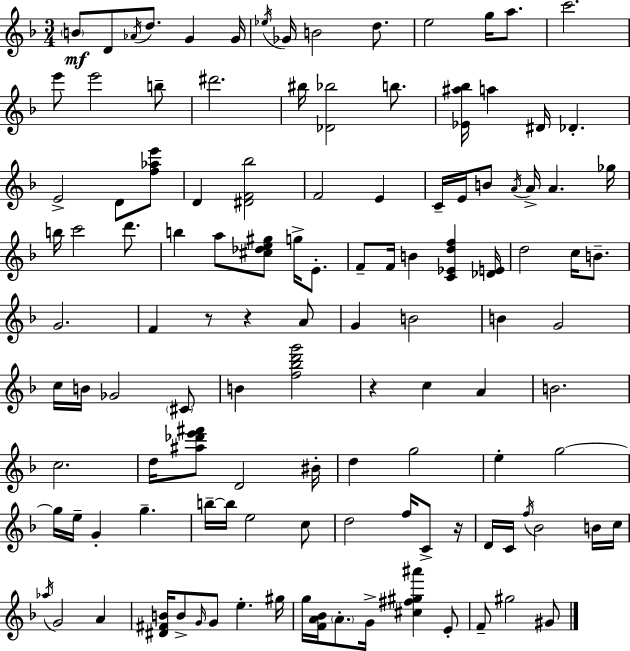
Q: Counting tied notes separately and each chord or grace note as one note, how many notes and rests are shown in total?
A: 119